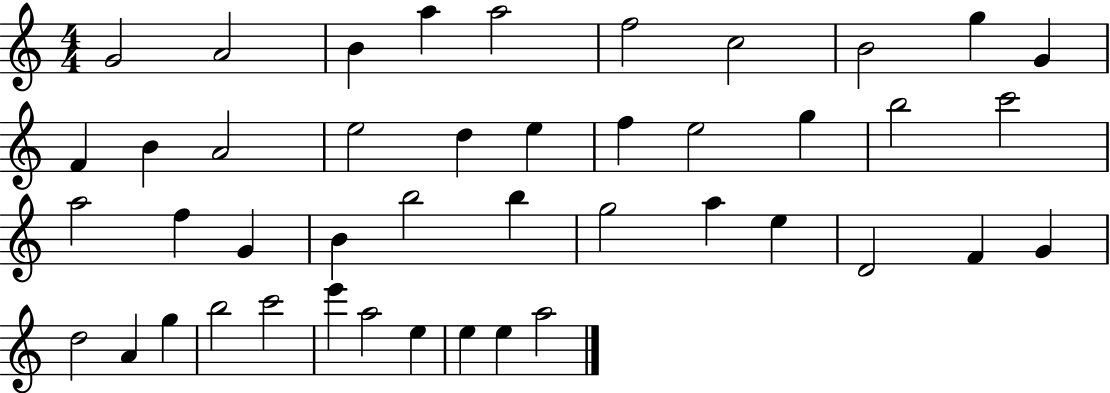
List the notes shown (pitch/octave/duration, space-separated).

G4/h A4/h B4/q A5/q A5/h F5/h C5/h B4/h G5/q G4/q F4/q B4/q A4/h E5/h D5/q E5/q F5/q E5/h G5/q B5/h C6/h A5/h F5/q G4/q B4/q B5/h B5/q G5/h A5/q E5/q D4/h F4/q G4/q D5/h A4/q G5/q B5/h C6/h E6/q A5/h E5/q E5/q E5/q A5/h